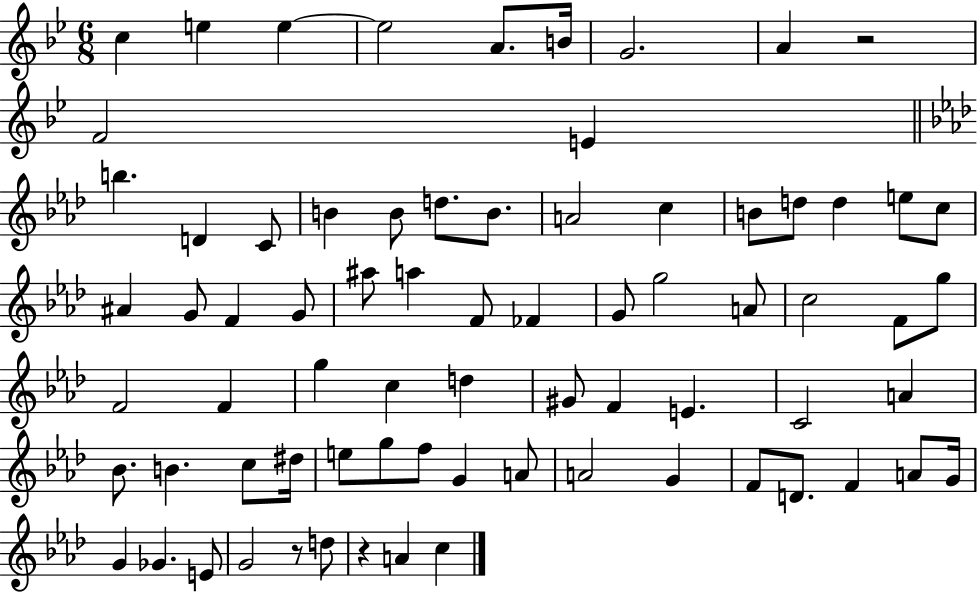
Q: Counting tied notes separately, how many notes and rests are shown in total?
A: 74